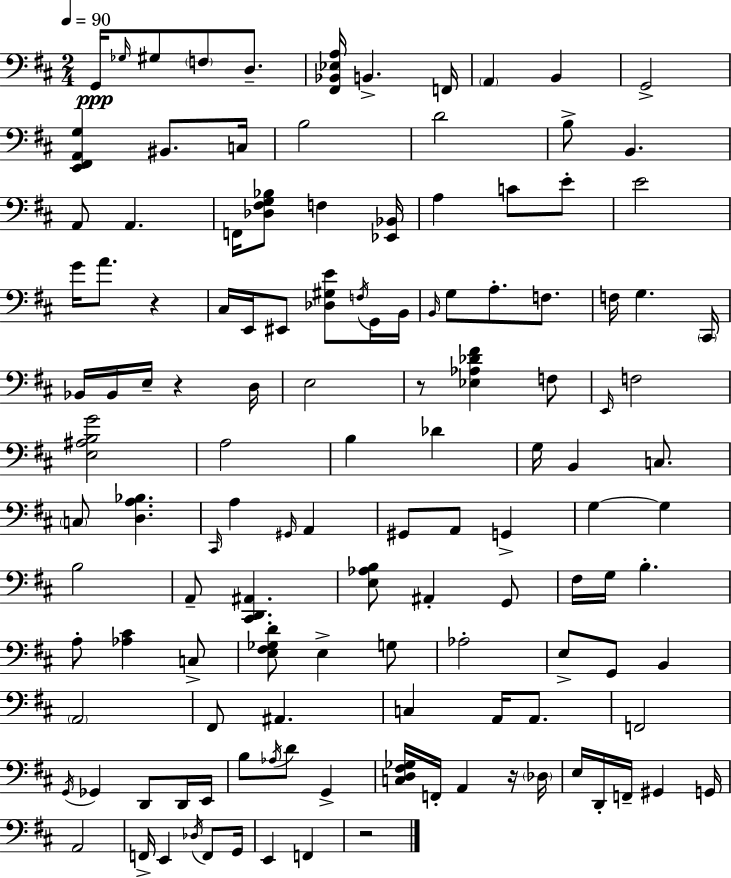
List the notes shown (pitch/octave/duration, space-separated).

G2/s {Gb3/s} G#3/e F3/e D3/e. [F#2,Bb2,Eb3,A3]/s B2/q. F2/s A2/q B2/q G2/h [E2,F#2,A2,G3]/q B#2/e. C3/s B3/h D4/h B3/e B2/q. A2/e A2/q. F2/s [Db3,F#3,G3,Bb3]/e F3/q [Eb2,Bb2]/s A3/q C4/e E4/e E4/h G4/s A4/e. R/q C#3/s E2/s E#2/e [Db3,G#3,E4]/e {F3/s} G2/s B2/s {B2/s} G3/e A3/e. F3/e. F3/s G3/q. C#2/s Bb2/s Bb2/s E3/s R/q D3/s E3/h R/e [Eb3,Ab3,Db4,F#4]/q F3/e {E2/s} F3/h [E3,A#3,B3,G4]/h A3/h B3/q Db4/q G3/s B2/q C3/e. C3/e [D3,A3,Bb3]/q. {C#2/s} A3/q {G#2/s} A2/q G#2/e A2/e G2/q G3/q G3/q B3/h A2/e [C#2,D2,A#2]/q. [E3,Ab3,B3]/e A#2/q G2/e F#3/s G3/s B3/q. A3/e [Ab3,C#4]/q C3/e [E3,F#3,Gb3,D4]/e E3/q G3/e Ab3/h E3/e G2/e B2/q A2/h F#2/e A#2/q. C3/q A2/s A2/e. F2/h {G2/s} Gb2/q D2/e D2/s E2/s B3/e {Ab3/s} D4/e G2/q [C3,D3,F#3,Gb3]/s F2/s A2/q R/s Db3/s E3/s D2/s F2/s G#2/q G2/s A2/h F2/s E2/q {Db3/s} F2/e G2/s E2/q F2/q R/h